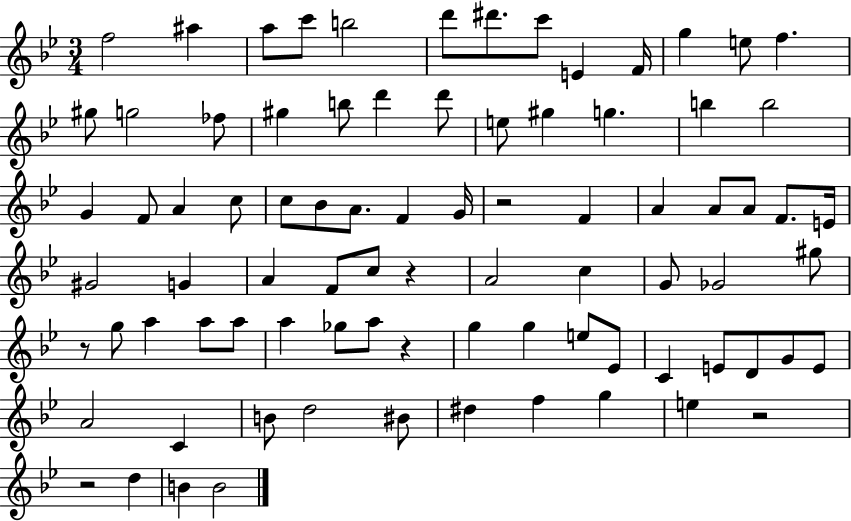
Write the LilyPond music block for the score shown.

{
  \clef treble
  \numericTimeSignature
  \time 3/4
  \key bes \major
  f''2 ais''4 | a''8 c'''8 b''2 | d'''8 dis'''8. c'''8 e'4 f'16 | g''4 e''8 f''4. | \break gis''8 g''2 fes''8 | gis''4 b''8 d'''4 d'''8 | e''8 gis''4 g''4. | b''4 b''2 | \break g'4 f'8 a'4 c''8 | c''8 bes'8 a'8. f'4 g'16 | r2 f'4 | a'4 a'8 a'8 f'8. e'16 | \break gis'2 g'4 | a'4 f'8 c''8 r4 | a'2 c''4 | g'8 ges'2 gis''8 | \break r8 g''8 a''4 a''8 a''8 | a''4 ges''8 a''8 r4 | g''4 g''4 e''8 ees'8 | c'4 e'8 d'8 g'8 e'8 | \break a'2 c'4 | b'8 d''2 bis'8 | dis''4 f''4 g''4 | e''4 r2 | \break r2 d''4 | b'4 b'2 | \bar "|."
}